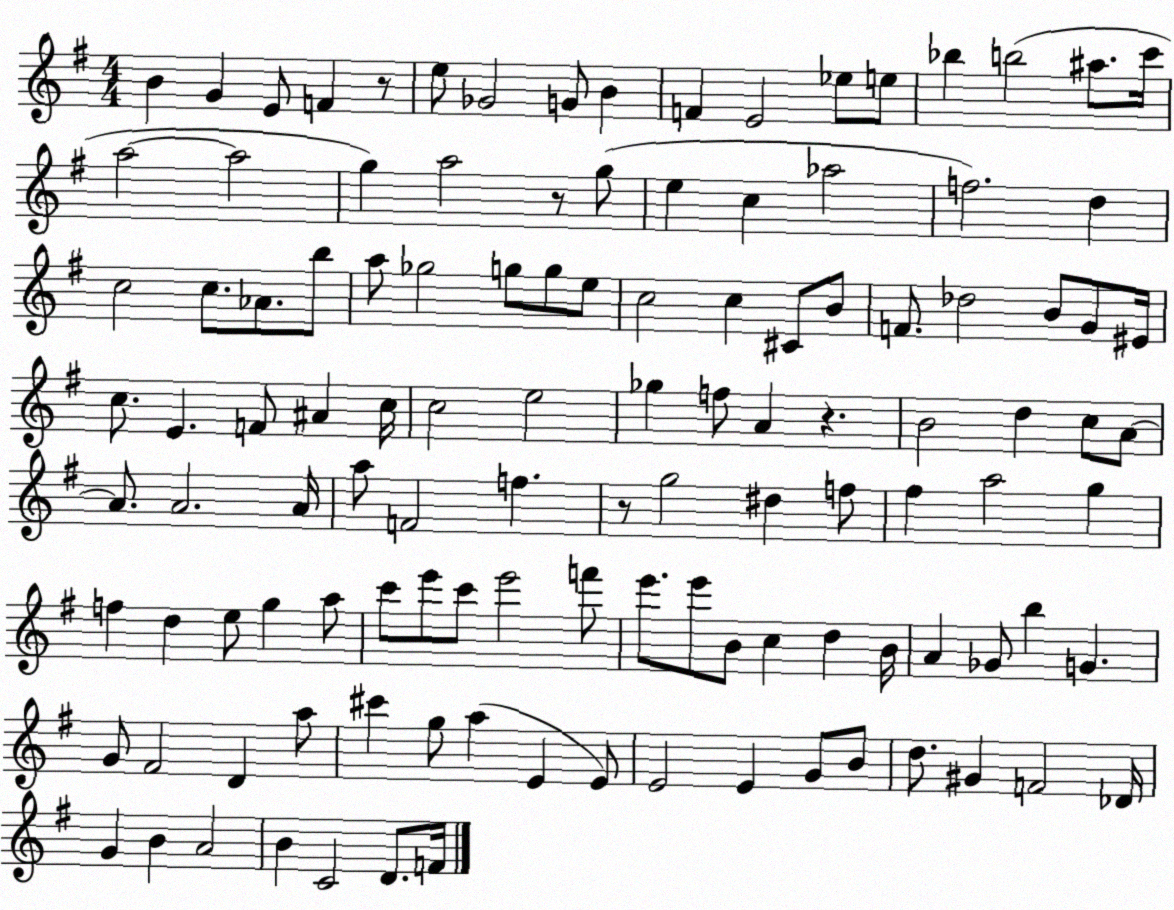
X:1
T:
M:4/4
L:1/8
K:G
B2 G2 E =F2 z | e _G4 =G B2 | =F2 E4 _e =e | _b2 (=b4 ^a3/2 c'/2 |
a4- a4 | g2) a4 z (g | e2 c2 _a4 | =f6) d2 |
c4 c3/2 _A3/2 b | a _g4 =g =g e | c4 c2 ^C B | =F3/2 _d4 B G ^E/2 |
c3/2 E3 =F ^A2 c/2 | c4 e4 | _g2 =f A2 z3 | B4 d2 c A- |
A3/2 A6 A/2 | a =F4 =f3 | z g4 ^d2 =f | f2 a4 g2 |
=f2 d2 e g2 a | c' e' c' e'4 =f' | e'3/2 e' B c2 d2 B/2 | A2 _G b2 =G3 |
G F4 D2 a | ^c'2 g (a2 E2 E) | E4 E2 G B | d3/2 ^G2 =F4 _D/2 |
G2 B2 A4 | B2 C4 D3/2 =F/2 |]